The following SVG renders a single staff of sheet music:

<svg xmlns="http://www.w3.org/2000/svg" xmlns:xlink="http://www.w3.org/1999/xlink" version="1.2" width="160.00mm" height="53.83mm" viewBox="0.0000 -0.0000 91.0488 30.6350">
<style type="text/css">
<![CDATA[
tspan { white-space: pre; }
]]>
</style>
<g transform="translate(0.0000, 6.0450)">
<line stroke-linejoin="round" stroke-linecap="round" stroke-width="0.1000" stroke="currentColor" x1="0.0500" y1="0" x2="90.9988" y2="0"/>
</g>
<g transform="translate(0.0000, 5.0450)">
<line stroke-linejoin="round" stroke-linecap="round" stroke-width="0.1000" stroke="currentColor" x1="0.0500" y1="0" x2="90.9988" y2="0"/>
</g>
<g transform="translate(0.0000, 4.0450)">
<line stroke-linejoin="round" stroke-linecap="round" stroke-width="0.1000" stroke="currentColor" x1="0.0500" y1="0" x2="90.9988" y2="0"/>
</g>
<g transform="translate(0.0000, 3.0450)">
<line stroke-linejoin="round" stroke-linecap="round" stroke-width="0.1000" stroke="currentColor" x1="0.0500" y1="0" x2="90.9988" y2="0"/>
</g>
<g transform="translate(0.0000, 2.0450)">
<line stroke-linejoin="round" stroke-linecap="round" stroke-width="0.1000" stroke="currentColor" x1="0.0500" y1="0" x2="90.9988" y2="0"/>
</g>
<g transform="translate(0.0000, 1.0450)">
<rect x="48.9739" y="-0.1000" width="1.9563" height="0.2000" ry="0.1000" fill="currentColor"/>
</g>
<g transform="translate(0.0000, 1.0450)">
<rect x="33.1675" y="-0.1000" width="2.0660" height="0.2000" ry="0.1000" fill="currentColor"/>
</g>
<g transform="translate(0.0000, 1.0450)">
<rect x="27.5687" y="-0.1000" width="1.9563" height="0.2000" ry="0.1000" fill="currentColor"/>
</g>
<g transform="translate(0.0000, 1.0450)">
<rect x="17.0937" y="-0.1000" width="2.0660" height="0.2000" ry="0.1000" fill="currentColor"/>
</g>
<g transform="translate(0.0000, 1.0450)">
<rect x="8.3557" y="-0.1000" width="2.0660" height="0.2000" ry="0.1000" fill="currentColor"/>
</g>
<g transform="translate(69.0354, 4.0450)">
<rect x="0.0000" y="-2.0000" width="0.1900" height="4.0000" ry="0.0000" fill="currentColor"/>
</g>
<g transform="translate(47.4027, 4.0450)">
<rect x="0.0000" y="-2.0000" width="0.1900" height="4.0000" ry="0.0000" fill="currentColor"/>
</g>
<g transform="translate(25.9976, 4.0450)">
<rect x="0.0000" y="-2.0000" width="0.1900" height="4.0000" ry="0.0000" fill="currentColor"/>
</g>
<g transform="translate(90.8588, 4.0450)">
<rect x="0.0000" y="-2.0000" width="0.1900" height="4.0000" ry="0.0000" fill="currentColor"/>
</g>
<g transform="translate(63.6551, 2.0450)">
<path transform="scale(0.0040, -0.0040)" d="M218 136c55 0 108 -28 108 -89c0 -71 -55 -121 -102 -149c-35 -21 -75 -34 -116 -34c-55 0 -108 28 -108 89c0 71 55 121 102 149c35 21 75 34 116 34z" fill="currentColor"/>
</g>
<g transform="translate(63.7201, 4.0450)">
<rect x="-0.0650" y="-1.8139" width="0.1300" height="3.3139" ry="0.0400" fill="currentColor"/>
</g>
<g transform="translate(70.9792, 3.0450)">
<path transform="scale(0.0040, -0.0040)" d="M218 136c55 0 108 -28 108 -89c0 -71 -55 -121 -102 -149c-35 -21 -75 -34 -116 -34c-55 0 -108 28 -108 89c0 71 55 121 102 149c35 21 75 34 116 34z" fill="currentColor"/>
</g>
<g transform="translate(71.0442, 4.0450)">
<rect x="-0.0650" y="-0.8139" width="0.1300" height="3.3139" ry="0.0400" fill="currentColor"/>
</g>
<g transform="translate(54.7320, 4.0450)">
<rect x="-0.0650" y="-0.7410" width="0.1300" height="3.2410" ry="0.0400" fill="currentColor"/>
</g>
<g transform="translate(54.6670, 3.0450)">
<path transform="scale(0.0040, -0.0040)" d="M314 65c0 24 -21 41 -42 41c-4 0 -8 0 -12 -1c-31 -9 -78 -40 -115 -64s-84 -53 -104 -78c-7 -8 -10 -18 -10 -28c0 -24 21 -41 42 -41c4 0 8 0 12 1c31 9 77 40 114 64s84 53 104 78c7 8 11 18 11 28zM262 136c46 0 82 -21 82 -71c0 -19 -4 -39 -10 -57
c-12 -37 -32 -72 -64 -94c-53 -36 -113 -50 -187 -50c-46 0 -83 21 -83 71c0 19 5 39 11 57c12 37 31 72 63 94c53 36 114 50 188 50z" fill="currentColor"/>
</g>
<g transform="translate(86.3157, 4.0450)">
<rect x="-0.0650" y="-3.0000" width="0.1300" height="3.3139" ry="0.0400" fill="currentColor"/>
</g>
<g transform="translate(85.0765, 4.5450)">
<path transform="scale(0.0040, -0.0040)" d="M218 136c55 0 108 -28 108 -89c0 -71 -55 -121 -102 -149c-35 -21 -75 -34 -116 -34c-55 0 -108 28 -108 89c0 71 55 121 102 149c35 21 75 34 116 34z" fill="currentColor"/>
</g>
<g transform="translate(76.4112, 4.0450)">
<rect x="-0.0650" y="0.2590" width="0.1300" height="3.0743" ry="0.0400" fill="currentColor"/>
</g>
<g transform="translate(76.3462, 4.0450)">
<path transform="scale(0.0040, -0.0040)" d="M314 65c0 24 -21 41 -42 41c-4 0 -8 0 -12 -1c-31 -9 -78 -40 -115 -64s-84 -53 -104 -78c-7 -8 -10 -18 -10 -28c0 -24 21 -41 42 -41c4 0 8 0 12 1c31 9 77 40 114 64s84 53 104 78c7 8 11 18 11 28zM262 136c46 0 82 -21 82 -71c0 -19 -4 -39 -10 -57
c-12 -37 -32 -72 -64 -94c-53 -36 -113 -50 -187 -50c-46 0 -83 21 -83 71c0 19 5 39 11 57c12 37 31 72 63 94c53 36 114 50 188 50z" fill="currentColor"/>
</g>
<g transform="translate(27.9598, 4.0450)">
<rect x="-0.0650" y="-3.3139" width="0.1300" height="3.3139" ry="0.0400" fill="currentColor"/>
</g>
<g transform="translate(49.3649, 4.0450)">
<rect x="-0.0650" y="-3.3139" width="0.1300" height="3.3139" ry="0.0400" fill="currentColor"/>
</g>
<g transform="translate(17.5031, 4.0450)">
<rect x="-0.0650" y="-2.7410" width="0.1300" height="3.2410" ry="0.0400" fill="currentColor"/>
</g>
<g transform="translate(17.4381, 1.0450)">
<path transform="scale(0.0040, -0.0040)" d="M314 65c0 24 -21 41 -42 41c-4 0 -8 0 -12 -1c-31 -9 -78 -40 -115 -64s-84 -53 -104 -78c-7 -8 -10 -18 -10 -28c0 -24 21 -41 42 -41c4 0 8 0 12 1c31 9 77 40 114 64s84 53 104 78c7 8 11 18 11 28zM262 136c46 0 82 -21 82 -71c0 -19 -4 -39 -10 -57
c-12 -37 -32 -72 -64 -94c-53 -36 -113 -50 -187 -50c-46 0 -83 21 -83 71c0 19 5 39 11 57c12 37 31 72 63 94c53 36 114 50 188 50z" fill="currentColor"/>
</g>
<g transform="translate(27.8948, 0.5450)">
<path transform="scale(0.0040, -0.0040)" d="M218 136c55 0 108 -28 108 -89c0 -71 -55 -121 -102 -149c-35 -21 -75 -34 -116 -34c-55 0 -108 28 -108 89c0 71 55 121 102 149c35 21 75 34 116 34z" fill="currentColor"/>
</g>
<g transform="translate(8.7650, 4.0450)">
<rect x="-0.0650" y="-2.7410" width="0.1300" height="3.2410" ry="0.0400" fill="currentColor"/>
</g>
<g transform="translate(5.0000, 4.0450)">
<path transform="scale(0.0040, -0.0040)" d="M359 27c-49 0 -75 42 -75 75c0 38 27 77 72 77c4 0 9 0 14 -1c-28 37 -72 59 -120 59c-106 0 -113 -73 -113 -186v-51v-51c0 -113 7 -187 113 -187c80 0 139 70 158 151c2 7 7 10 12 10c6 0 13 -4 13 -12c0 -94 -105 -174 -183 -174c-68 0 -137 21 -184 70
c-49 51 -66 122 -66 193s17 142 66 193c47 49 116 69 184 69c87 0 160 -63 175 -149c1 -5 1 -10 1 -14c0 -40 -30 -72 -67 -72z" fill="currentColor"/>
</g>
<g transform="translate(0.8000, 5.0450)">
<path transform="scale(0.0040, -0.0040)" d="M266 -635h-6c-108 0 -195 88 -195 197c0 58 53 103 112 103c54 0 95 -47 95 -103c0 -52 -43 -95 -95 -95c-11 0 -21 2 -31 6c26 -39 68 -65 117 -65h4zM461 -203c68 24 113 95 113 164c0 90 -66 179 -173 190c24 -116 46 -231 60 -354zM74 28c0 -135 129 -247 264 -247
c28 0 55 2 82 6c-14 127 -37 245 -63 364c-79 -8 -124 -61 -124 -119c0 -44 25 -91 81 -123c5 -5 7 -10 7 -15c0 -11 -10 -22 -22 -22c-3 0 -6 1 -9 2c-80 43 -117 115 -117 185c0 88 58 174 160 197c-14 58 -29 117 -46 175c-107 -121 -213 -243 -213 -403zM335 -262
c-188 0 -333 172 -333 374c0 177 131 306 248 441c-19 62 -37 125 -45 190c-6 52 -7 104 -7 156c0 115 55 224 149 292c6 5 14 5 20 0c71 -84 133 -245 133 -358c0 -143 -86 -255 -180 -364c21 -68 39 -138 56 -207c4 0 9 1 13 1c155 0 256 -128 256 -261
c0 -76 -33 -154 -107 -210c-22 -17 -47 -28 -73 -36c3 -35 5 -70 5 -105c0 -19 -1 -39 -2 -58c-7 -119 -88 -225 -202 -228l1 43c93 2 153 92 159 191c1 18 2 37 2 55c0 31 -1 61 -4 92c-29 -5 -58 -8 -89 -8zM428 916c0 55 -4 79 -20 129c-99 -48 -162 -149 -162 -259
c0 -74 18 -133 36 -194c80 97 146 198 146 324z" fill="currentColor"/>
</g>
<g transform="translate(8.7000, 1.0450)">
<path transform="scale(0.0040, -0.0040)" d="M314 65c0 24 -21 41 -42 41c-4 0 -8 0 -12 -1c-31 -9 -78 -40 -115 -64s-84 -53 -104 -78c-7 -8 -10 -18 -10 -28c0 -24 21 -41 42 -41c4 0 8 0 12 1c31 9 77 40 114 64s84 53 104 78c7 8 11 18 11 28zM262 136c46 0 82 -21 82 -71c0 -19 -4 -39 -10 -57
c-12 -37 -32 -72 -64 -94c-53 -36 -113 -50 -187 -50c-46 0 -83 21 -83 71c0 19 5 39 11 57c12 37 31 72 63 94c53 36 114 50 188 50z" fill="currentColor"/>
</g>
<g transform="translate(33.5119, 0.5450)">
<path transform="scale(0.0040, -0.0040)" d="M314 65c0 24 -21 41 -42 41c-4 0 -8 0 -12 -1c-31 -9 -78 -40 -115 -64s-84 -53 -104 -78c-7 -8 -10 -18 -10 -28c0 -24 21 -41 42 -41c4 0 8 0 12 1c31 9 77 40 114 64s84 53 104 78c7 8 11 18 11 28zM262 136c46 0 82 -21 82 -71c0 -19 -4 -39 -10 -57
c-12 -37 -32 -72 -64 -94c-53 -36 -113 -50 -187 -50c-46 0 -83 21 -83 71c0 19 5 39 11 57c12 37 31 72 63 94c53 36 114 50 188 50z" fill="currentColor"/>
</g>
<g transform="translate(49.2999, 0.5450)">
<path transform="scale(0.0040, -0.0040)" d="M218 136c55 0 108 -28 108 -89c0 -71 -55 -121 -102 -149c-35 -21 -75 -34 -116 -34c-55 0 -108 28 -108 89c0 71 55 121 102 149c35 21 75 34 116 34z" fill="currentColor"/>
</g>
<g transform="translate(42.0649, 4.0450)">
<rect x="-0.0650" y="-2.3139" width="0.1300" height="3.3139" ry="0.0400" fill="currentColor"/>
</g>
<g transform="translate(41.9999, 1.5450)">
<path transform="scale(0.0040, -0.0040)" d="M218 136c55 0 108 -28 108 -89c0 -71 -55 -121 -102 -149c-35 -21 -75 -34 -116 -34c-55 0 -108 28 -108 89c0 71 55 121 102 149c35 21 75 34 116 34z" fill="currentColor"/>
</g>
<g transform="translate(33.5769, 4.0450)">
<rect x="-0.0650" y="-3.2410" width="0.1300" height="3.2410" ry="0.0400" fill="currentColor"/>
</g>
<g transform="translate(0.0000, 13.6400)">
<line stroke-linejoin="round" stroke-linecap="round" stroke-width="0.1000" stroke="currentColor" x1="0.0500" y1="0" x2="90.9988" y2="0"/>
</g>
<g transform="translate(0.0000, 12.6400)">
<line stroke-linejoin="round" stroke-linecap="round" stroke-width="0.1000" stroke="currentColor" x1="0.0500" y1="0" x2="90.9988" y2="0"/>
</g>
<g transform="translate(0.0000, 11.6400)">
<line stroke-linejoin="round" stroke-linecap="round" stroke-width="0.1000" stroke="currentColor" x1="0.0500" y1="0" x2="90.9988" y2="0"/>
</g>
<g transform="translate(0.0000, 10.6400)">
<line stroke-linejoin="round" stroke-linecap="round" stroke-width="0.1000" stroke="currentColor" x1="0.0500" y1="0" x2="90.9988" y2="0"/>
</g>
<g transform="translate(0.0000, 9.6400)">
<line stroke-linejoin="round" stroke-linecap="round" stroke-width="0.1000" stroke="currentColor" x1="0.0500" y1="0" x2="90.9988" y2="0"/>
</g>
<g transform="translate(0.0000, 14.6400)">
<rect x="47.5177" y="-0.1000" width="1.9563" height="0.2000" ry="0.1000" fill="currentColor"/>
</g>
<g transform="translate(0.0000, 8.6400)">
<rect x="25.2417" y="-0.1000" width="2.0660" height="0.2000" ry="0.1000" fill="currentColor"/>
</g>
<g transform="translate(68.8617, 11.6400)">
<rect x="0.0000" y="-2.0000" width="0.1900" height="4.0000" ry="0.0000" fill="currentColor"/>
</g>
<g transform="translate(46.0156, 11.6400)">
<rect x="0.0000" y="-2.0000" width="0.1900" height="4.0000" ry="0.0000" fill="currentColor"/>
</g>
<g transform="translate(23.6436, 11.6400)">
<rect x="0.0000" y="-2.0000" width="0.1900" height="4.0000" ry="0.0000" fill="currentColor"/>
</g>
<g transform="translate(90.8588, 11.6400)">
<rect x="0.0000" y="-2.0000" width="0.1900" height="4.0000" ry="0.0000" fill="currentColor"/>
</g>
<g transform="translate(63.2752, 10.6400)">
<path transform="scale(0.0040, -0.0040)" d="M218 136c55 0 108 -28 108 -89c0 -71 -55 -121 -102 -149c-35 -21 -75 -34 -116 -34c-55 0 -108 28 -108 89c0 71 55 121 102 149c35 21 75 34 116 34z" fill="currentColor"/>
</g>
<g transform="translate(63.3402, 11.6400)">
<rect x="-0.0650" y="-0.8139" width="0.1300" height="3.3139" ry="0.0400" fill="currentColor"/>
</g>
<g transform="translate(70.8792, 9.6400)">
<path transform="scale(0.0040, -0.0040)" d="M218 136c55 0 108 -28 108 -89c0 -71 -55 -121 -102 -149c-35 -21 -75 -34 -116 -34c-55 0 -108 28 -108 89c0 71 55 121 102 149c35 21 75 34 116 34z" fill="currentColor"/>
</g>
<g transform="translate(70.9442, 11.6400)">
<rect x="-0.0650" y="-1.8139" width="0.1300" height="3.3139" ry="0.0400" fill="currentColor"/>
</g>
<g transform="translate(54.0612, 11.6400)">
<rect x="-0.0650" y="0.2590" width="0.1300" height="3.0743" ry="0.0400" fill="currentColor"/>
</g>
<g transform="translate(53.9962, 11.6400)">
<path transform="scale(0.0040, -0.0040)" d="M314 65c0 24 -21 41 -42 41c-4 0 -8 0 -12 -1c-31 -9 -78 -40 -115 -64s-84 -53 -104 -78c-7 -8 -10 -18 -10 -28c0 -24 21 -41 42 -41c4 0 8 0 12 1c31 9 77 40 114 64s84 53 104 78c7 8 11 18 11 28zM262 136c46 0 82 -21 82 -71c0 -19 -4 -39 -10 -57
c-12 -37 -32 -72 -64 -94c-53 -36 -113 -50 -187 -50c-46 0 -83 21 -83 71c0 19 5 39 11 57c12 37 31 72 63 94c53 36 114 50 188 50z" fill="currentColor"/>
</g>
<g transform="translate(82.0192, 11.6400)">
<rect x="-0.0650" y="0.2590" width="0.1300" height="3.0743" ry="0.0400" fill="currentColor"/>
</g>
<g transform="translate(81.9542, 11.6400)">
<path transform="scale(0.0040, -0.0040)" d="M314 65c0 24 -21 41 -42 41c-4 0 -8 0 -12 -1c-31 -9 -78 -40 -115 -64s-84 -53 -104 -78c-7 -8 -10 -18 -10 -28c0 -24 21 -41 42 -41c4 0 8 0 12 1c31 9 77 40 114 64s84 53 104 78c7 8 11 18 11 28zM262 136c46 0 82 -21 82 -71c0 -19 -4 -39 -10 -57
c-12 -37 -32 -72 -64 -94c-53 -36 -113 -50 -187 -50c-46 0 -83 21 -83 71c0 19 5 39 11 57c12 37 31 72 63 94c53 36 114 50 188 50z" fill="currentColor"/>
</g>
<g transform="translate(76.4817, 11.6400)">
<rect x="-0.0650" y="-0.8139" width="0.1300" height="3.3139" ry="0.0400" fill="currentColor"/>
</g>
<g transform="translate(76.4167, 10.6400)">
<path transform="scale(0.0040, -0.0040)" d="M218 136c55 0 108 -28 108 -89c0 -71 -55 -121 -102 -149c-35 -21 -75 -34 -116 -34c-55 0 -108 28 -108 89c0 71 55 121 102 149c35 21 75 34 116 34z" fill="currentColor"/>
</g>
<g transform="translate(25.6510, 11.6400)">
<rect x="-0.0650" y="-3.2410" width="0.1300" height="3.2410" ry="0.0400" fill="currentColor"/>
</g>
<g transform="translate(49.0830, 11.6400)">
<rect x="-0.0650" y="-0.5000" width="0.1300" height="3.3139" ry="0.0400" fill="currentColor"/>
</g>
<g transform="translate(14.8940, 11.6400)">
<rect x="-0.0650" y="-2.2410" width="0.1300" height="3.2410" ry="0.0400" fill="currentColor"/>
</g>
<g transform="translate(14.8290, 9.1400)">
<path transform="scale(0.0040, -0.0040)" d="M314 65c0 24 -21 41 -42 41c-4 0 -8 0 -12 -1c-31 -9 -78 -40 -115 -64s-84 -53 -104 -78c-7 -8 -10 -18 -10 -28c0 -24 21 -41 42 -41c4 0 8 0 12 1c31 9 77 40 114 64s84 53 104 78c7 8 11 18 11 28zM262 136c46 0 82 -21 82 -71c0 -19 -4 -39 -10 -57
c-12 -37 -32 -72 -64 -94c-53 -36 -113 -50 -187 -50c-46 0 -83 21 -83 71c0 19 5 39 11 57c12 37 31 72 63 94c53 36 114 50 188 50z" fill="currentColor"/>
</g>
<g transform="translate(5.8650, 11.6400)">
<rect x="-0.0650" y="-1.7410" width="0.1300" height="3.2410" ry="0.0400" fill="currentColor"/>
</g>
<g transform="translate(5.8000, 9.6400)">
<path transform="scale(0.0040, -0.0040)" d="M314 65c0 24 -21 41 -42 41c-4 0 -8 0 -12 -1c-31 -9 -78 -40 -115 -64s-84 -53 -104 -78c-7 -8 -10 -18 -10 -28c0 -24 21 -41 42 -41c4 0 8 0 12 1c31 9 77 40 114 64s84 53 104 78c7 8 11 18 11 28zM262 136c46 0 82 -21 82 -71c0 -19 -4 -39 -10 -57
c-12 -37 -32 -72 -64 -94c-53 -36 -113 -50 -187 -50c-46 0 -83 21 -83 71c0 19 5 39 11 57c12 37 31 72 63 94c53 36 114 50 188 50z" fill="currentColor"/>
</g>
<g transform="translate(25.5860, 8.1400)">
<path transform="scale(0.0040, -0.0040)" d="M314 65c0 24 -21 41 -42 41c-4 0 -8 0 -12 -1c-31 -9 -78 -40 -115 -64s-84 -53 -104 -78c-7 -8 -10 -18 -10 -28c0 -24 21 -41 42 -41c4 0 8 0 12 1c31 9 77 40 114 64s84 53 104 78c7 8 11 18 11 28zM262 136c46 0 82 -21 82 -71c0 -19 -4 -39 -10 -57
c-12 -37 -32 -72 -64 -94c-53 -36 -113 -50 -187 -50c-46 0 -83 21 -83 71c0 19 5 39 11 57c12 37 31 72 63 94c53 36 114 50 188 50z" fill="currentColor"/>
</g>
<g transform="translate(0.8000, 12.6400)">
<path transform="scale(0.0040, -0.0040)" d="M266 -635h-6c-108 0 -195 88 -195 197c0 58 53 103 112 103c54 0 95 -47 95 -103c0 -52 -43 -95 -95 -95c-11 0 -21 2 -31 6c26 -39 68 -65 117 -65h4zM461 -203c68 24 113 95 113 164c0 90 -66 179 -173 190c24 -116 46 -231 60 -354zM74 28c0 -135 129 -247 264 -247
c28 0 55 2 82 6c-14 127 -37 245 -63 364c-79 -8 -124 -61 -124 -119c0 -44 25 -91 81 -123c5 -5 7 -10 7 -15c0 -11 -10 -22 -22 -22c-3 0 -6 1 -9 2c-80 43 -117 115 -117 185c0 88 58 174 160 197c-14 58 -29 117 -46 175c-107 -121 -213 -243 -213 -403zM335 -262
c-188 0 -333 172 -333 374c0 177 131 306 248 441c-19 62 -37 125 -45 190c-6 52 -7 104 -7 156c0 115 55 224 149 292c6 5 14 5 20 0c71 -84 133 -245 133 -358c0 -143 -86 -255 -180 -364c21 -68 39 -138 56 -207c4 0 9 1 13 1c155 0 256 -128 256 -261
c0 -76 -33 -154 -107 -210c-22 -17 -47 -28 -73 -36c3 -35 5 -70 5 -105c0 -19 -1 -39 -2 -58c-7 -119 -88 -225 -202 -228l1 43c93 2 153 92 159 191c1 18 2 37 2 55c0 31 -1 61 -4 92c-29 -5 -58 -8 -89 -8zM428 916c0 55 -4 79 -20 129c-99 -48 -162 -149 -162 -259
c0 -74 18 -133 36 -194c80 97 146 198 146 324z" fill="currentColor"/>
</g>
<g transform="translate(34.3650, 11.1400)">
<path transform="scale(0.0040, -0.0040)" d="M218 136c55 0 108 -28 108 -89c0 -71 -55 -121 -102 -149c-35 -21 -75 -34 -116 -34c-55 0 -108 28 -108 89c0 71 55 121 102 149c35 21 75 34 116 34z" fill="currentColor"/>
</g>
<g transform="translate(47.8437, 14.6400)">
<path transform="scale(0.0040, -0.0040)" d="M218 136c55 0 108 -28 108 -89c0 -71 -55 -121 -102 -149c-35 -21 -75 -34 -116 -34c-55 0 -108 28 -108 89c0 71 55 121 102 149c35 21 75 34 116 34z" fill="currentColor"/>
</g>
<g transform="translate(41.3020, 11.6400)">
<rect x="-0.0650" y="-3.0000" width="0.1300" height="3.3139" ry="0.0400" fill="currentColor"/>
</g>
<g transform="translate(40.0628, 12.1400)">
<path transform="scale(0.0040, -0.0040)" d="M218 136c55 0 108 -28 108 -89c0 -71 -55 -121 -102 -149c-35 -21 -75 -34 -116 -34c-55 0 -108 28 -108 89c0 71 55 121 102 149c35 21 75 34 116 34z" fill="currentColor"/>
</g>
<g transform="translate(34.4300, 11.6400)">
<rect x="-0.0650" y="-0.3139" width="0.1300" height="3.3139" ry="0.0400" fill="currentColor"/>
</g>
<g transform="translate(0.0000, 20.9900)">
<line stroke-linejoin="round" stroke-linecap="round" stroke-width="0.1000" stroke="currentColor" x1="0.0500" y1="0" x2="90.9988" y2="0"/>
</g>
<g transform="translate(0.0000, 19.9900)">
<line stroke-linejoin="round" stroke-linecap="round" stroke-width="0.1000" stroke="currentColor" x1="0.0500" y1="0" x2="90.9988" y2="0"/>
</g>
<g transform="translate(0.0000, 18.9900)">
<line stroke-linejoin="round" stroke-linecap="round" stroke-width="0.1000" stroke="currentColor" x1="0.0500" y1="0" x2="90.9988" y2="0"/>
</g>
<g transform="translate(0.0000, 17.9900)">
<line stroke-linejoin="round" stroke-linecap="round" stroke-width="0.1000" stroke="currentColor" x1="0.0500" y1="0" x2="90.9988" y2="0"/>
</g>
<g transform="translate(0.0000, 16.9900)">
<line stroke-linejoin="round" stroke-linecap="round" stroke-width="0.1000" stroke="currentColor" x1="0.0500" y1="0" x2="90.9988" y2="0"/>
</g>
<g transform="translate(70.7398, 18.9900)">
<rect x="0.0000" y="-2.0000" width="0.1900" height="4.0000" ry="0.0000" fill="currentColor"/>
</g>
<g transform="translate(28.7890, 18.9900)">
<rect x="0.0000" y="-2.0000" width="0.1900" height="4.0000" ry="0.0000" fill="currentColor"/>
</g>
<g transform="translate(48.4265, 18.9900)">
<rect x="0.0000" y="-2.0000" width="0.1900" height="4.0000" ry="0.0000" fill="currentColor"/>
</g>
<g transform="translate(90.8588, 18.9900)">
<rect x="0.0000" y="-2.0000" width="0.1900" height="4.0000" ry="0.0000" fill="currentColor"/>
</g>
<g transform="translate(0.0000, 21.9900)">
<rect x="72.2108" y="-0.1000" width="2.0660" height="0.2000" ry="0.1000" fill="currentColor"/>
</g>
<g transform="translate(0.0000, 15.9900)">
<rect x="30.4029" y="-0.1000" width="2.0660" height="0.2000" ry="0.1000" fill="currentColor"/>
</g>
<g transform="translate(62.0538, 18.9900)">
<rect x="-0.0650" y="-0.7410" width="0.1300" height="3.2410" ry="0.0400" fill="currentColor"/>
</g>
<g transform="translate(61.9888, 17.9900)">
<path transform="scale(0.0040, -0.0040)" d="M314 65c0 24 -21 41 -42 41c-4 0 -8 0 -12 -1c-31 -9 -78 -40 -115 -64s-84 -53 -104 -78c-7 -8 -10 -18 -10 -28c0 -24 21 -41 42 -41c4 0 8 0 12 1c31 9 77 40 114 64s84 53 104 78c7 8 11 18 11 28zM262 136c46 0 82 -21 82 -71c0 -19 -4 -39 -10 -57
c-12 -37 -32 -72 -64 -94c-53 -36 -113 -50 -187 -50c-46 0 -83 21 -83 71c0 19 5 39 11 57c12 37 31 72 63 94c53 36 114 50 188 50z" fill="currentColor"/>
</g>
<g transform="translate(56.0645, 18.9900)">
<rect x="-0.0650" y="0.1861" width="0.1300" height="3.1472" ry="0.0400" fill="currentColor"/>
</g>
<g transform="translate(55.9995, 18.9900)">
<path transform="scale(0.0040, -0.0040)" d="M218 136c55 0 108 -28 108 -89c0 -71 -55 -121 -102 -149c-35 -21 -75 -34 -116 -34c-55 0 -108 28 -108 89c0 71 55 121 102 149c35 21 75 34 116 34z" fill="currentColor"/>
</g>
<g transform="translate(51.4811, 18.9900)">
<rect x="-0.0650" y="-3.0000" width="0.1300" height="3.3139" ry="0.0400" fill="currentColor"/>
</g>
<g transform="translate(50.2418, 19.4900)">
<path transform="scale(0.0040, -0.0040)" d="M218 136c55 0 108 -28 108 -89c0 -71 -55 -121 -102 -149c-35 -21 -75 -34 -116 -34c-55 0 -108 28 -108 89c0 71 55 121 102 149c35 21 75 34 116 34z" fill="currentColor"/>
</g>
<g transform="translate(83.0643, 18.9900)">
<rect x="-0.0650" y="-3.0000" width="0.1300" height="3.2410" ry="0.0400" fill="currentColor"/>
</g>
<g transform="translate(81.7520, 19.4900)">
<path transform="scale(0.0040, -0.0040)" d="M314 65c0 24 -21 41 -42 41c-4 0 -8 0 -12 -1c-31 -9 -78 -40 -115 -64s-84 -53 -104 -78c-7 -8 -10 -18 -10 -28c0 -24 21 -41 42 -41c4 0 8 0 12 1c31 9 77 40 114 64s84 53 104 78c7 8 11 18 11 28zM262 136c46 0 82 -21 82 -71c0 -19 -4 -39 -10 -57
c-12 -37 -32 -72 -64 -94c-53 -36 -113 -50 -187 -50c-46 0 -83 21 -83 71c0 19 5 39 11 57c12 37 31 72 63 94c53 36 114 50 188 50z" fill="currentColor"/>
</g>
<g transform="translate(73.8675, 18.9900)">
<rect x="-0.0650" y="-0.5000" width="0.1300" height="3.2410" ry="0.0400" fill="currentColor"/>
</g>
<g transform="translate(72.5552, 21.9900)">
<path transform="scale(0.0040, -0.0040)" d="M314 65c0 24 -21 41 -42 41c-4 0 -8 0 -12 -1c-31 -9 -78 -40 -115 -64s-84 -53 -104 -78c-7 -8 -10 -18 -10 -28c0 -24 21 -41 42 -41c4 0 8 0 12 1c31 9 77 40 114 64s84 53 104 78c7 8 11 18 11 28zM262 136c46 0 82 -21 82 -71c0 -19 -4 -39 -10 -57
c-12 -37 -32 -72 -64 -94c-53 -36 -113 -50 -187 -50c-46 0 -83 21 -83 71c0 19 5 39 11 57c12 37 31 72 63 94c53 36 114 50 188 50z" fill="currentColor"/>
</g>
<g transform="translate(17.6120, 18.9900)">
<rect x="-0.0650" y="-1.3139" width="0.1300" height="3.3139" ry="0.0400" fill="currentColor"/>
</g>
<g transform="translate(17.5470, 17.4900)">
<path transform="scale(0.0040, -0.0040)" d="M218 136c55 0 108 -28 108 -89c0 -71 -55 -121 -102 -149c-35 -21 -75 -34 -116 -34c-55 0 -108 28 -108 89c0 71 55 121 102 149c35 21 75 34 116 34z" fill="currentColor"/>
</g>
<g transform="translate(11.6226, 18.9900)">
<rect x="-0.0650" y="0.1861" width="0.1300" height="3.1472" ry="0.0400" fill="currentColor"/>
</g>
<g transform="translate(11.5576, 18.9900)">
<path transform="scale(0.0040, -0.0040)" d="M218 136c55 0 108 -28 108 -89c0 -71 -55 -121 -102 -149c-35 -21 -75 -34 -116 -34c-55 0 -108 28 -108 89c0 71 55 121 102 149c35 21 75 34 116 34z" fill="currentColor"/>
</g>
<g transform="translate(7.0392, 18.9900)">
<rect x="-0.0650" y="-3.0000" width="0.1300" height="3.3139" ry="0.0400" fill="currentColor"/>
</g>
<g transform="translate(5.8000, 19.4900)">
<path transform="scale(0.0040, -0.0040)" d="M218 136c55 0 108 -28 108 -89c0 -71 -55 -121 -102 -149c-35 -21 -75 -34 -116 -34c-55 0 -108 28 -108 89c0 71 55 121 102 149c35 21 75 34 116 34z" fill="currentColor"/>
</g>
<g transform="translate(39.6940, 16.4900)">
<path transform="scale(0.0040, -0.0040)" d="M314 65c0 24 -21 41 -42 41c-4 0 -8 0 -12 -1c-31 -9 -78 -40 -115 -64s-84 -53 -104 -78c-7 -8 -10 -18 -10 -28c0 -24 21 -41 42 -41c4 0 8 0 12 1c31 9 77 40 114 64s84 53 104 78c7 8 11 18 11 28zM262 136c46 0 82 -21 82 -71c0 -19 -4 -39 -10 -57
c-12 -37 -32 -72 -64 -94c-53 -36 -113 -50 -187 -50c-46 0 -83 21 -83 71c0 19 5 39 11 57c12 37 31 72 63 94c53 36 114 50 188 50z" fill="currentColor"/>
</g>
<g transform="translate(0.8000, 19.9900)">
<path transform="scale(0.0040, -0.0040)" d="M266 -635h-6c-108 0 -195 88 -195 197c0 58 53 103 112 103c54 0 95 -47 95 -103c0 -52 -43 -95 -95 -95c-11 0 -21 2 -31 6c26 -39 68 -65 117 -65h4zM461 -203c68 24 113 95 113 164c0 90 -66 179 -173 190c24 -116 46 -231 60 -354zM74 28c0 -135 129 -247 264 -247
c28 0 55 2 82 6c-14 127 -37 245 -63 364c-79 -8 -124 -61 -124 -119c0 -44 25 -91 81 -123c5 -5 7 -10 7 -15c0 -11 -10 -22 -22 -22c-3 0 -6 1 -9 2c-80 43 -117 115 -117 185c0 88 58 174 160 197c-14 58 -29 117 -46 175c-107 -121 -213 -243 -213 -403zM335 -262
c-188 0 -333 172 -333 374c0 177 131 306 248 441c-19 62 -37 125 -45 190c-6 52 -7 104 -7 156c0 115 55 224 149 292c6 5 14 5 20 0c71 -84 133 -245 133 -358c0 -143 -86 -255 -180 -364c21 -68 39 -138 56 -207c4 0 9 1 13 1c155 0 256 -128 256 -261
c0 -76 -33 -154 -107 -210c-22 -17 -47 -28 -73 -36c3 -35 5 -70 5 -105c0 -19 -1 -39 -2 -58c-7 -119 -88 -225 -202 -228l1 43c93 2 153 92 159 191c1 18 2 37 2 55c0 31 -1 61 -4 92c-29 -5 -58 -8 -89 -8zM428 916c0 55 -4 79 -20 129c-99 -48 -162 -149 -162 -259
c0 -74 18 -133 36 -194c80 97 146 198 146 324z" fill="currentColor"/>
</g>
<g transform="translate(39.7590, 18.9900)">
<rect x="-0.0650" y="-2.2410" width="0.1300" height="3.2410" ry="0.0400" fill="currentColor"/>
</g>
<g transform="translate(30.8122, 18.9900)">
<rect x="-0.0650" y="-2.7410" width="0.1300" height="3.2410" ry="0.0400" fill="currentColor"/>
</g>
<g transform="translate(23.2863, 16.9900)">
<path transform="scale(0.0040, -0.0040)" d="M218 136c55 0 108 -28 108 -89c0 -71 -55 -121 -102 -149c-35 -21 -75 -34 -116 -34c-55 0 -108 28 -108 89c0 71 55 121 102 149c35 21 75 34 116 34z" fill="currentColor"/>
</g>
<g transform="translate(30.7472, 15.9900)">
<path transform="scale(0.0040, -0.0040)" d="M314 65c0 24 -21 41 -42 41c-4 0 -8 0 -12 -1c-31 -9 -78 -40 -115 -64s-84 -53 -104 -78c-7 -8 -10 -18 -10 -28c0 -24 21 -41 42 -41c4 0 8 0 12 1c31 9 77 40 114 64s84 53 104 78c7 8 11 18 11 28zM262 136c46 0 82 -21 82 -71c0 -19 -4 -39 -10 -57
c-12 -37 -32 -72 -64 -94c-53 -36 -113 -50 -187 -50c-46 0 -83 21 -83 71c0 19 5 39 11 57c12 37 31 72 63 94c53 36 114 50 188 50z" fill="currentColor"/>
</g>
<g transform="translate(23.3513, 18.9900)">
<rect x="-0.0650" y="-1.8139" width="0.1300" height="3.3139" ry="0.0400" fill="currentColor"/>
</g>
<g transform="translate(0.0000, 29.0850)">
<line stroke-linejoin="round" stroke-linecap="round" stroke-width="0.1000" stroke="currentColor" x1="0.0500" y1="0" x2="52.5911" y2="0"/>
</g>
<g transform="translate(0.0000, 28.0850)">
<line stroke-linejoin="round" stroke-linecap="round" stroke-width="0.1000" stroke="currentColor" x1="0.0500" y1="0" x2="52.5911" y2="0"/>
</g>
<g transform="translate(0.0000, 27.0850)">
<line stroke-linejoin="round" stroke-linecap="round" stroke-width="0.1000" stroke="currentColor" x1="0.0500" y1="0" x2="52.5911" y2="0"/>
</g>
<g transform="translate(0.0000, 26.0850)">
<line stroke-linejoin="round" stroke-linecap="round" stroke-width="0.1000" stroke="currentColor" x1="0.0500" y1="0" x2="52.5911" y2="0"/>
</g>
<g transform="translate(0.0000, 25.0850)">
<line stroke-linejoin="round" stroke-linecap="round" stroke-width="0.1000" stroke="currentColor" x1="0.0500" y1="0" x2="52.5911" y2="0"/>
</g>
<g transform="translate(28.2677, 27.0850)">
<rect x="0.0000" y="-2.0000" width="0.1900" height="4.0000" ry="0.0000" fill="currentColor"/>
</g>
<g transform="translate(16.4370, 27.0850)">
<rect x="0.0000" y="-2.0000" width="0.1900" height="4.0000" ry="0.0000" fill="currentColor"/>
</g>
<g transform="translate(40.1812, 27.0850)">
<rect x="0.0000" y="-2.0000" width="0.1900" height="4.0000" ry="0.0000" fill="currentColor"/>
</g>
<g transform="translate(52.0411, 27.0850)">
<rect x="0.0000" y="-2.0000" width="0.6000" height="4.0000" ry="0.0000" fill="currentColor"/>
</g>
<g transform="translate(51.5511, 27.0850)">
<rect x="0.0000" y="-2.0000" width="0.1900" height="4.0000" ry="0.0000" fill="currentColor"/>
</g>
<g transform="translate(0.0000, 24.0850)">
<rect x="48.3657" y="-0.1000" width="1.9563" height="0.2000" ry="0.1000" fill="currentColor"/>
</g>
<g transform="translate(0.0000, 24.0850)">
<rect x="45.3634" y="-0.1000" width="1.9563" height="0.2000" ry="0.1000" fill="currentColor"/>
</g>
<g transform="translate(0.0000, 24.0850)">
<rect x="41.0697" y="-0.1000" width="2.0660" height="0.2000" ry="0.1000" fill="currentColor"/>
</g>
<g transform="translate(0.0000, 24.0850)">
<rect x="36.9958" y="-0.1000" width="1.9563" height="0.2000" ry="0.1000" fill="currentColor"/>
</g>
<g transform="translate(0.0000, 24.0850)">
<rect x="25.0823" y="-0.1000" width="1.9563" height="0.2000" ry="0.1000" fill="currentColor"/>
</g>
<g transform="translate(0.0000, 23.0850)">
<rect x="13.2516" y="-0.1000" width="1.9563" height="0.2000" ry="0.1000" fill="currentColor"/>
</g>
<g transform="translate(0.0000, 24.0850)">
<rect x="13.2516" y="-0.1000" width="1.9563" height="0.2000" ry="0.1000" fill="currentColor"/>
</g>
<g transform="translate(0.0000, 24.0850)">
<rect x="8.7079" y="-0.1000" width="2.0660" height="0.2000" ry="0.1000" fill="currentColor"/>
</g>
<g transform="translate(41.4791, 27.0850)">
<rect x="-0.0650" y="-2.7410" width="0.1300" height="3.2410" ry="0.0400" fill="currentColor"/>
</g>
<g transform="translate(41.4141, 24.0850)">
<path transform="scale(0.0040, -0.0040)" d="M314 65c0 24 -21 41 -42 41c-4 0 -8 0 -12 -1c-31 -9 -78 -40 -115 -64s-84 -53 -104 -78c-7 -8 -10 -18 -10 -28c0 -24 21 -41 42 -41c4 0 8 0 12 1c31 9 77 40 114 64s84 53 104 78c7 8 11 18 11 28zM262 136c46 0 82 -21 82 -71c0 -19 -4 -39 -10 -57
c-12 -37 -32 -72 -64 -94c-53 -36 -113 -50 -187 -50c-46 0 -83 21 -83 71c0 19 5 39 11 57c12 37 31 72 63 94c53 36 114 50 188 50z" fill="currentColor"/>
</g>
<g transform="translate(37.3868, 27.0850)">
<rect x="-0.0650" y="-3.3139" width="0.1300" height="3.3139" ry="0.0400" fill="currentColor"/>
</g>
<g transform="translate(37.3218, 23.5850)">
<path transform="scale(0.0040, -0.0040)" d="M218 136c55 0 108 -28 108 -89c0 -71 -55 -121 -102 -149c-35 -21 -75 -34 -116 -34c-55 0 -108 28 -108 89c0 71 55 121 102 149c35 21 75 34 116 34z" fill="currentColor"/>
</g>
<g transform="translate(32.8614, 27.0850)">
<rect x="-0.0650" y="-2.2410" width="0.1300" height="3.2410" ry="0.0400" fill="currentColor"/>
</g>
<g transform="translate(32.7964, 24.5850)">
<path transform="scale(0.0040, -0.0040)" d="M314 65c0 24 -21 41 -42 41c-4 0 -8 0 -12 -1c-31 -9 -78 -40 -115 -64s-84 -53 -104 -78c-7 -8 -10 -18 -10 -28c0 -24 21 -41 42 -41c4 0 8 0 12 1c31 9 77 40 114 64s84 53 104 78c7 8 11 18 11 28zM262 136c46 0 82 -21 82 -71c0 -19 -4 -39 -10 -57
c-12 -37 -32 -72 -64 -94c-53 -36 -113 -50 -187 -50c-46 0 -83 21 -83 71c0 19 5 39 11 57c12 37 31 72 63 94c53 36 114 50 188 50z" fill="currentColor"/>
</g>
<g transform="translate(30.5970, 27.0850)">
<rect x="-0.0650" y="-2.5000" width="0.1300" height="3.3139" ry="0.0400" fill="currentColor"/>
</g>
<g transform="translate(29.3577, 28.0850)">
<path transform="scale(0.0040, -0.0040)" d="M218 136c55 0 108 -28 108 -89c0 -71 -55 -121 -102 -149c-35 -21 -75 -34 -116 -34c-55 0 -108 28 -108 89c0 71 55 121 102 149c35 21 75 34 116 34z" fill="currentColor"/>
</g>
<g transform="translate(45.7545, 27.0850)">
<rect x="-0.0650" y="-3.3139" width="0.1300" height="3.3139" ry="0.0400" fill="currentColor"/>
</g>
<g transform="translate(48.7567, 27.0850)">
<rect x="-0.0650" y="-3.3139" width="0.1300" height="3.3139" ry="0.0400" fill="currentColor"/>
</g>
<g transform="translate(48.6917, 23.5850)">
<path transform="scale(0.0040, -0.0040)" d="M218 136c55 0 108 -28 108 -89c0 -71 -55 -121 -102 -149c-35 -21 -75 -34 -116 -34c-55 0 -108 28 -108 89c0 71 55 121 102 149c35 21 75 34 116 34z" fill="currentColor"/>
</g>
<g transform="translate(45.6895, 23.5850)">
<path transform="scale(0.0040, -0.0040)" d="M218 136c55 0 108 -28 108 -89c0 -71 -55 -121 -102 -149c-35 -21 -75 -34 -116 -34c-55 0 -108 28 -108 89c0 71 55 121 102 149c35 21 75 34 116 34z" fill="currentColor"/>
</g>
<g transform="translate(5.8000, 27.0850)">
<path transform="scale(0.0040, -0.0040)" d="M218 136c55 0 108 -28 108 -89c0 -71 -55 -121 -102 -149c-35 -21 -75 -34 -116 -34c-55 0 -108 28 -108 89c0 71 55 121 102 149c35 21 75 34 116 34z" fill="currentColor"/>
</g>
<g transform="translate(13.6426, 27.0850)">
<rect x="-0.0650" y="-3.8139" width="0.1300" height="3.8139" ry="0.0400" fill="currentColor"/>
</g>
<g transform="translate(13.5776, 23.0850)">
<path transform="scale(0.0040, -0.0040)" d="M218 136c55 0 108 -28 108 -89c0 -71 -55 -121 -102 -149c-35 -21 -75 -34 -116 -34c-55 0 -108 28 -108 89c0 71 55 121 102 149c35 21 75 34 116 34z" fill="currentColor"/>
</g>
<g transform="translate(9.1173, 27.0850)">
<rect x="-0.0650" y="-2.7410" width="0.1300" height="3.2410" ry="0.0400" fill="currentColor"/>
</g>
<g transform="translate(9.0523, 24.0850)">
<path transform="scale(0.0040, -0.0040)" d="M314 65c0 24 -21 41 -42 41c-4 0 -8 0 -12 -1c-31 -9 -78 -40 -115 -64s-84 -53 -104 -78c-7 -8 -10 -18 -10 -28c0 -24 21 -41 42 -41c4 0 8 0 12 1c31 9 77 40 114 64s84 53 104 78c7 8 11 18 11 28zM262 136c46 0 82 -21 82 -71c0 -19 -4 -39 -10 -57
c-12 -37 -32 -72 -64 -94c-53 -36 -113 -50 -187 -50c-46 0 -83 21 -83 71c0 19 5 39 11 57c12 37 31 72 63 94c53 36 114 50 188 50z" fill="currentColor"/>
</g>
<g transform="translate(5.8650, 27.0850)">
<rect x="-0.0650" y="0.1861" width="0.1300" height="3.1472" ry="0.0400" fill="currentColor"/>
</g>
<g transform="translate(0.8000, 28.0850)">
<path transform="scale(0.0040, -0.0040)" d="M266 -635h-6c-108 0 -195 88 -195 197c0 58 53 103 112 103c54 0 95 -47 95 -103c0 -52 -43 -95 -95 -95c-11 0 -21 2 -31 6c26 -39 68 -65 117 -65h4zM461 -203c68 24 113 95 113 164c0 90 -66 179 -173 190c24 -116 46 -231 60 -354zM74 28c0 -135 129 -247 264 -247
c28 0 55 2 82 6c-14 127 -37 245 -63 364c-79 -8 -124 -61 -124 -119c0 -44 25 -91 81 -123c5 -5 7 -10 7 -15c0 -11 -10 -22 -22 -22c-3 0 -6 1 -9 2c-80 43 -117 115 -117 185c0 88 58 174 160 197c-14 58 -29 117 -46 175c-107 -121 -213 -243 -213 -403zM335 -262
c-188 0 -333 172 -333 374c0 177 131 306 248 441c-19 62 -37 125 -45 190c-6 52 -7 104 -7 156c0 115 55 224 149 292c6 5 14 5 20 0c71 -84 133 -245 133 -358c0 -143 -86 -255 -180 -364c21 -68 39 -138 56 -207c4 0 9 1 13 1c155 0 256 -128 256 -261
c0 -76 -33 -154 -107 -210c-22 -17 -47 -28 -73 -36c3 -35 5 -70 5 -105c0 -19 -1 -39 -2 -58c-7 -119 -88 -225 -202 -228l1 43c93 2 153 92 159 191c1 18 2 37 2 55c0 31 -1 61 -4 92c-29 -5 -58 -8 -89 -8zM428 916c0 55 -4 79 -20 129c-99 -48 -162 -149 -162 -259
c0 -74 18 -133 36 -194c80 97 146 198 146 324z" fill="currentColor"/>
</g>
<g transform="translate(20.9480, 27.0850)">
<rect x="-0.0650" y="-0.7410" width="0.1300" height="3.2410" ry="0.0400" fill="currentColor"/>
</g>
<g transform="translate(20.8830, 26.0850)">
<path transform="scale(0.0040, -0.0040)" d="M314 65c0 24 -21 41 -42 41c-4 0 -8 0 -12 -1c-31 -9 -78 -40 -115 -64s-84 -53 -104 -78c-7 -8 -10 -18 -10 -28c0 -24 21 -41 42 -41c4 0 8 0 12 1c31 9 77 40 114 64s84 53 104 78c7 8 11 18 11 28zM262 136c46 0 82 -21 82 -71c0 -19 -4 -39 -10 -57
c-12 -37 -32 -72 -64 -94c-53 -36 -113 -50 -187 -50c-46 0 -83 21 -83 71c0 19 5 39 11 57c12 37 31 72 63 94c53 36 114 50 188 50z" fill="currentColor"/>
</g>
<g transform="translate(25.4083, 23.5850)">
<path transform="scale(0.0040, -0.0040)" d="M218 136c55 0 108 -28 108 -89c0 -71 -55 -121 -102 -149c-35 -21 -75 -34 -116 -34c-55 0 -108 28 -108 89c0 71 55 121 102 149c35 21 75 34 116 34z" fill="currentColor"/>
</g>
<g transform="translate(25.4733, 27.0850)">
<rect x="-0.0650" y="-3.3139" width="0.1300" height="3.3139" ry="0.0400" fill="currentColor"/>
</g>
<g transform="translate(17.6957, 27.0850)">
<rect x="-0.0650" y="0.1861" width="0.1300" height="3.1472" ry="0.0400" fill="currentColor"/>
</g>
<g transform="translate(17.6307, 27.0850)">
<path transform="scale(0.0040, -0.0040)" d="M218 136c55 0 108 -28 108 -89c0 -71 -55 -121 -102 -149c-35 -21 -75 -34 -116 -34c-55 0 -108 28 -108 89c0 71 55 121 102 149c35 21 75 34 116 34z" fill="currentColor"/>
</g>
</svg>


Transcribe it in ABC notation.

X:1
T:
M:C
L:1/8
K:C
a4 a4 | b2 b4 g2 | b2 d4 f2 | d2 B4 A2 |
f4 g4 | b4 c2 A2 | C2 B4 d2 | f2 d2 B4 |
A2 B2 e2 f2 | a4 g4 | A2 B2 d4 | C4 A4 |
B2 a4 c'2 | B2 d4 b2 | G2 g4 b2 | a4 b2 b2 |]